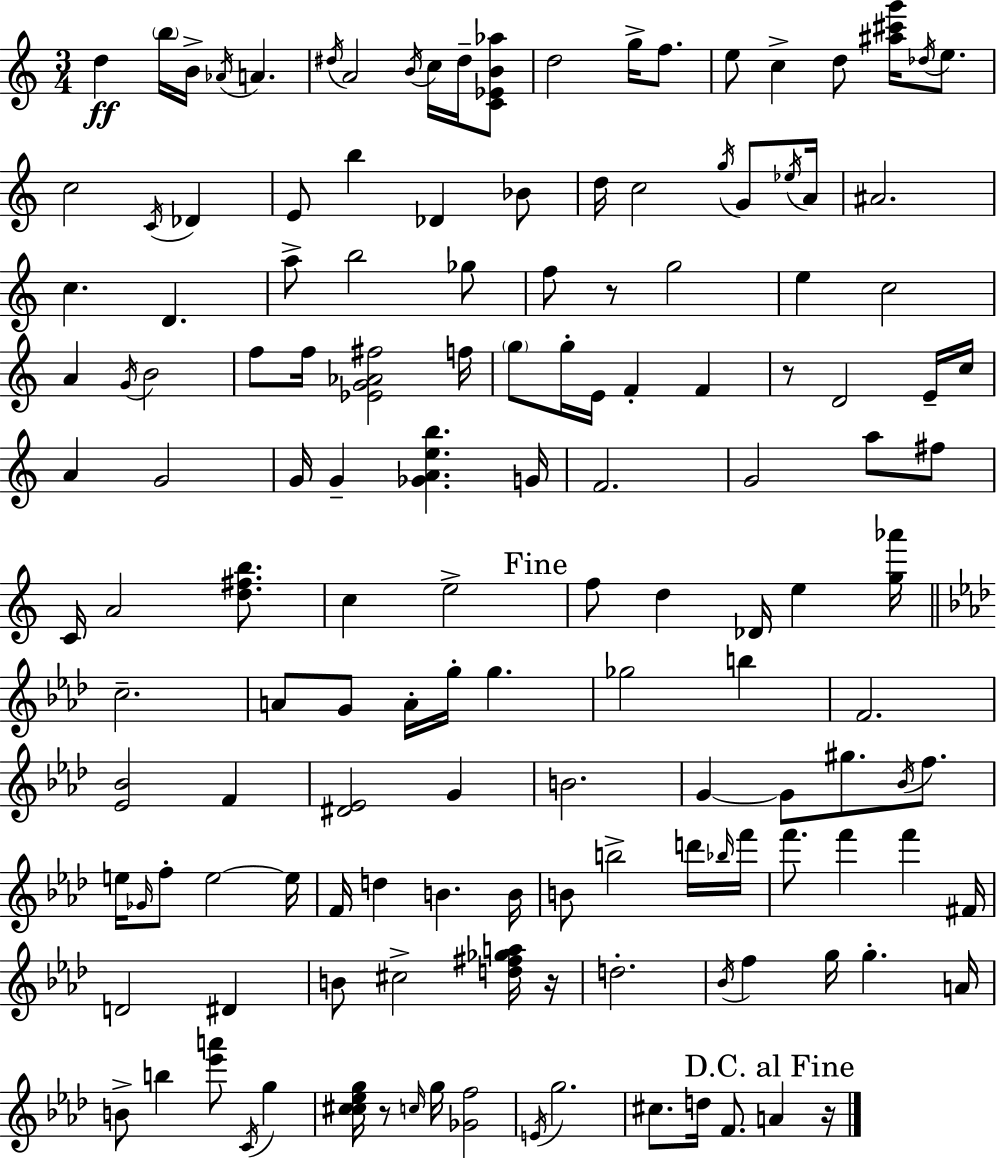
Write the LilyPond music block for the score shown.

{
  \clef treble
  \numericTimeSignature
  \time 3/4
  \key a \minor
  d''4\ff \parenthesize b''16 b'16-> \acciaccatura { aes'16 } a'4. | \acciaccatura { dis''16 } a'2 \acciaccatura { b'16 } c''16 dis''16-- <c' ees' b' aes''>8 | d''2 g''16-> f''8. | e''8 c''4-> d''8 <ais'' cis''' g'''>16 \acciaccatura { des''16 } e''8. | \break c''2 \acciaccatura { c'16 } des'4 | e'8 b''4 des'4 bes'8 | d''16 c''2 \acciaccatura { g''16 } g'8 \acciaccatura { ees''16 } a'16 | ais'2. | \break c''4. d'4. | a''8-> b''2 ges''8 | f''8 r8 g''2 | e''4 c''2 | \break a'4 \acciaccatura { g'16 } b'2 | f''8 f''16 <ees' g' aes' fis''>2 f''16 | \parenthesize g''8 g''16-. e'16 f'4-. f'4 | r8 d'2 e'16-- c''16 | \break a'4 g'2 | g'16 g'4-- <ges' a' e'' b''>4. g'16 | f'2. | g'2 a''8 fis''8 | \break c'16 a'2 <d'' fis'' b''>8. | c''4 e''2-> | \once \override Score.RehearsalMark.break-visibility = #begin-of-line-invisible \once \override Score.RehearsalMark.self-alignment-X = #RIGHT \mark "Fine" f''8 d''4 des'16 e''4 <g'' aes'''>16 | \bar "||" \break \key f \minor c''2.-- | a'8 g'8 a'16-. g''16-. g''4. | ges''2 b''4 | f'2. | \break <ees' bes'>2 f'4 | <dis' ees'>2 g'4 | b'2. | g'4~ g'8 gis''8. \acciaccatura { bes'16 } f''8. | \break e''16 \grace { ges'16 } f''8-. e''2~ e''16 | f'16 d''4 b'4. b'16 | b'8 b''2-> d'''16 \grace { bes''16 } f'''16 | f'''8. f'''4 f'''4 fis'16 | \break d'2 dis'4 | b'8 cis''2-> <d'' fis'' ges'' a''>16 r16 | d''2.-. | \acciaccatura { bes'16 } f''4 g''16 g''4.-. a'16 | \break b'8-> b''4 <ees''' a'''>8 \acciaccatura { c'16 } g''4 | <cis'' cis'' ees'' g''>16 r8 \grace { c''16 } g''16 <ges' f''>2 | \acciaccatura { e'16 } g''2. | cis''8. d''16 f'8. a'4 r16 | \break \once \override Score.RehearsalMark.break-visibility = #begin-of-line-invisible \once \override Score.RehearsalMark.self-alignment-X = #RIGHT \mark "D.C. al Fine" \bar "|."
}